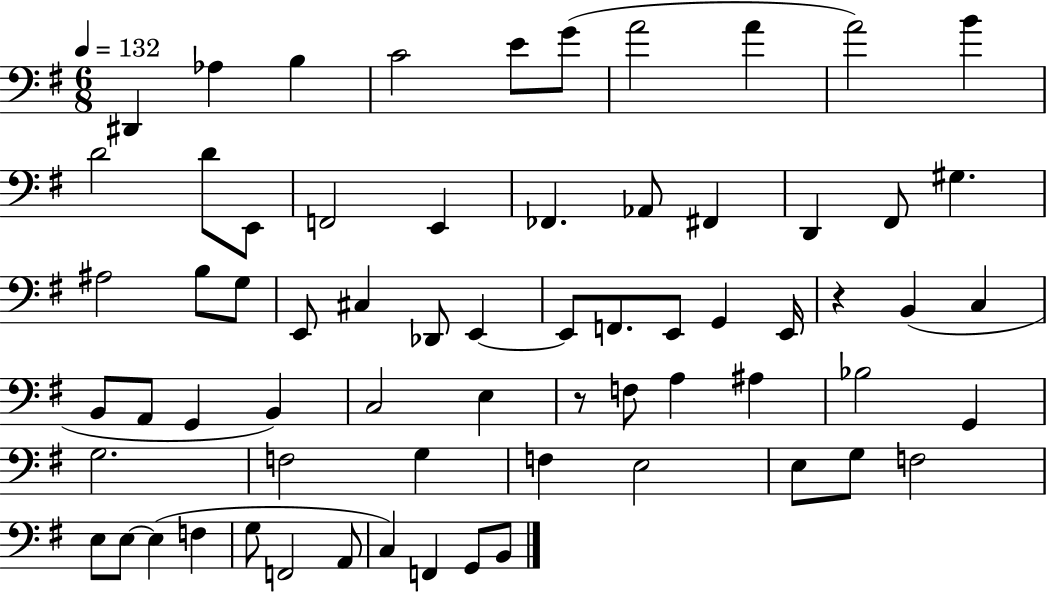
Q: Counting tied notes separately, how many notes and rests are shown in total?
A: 67